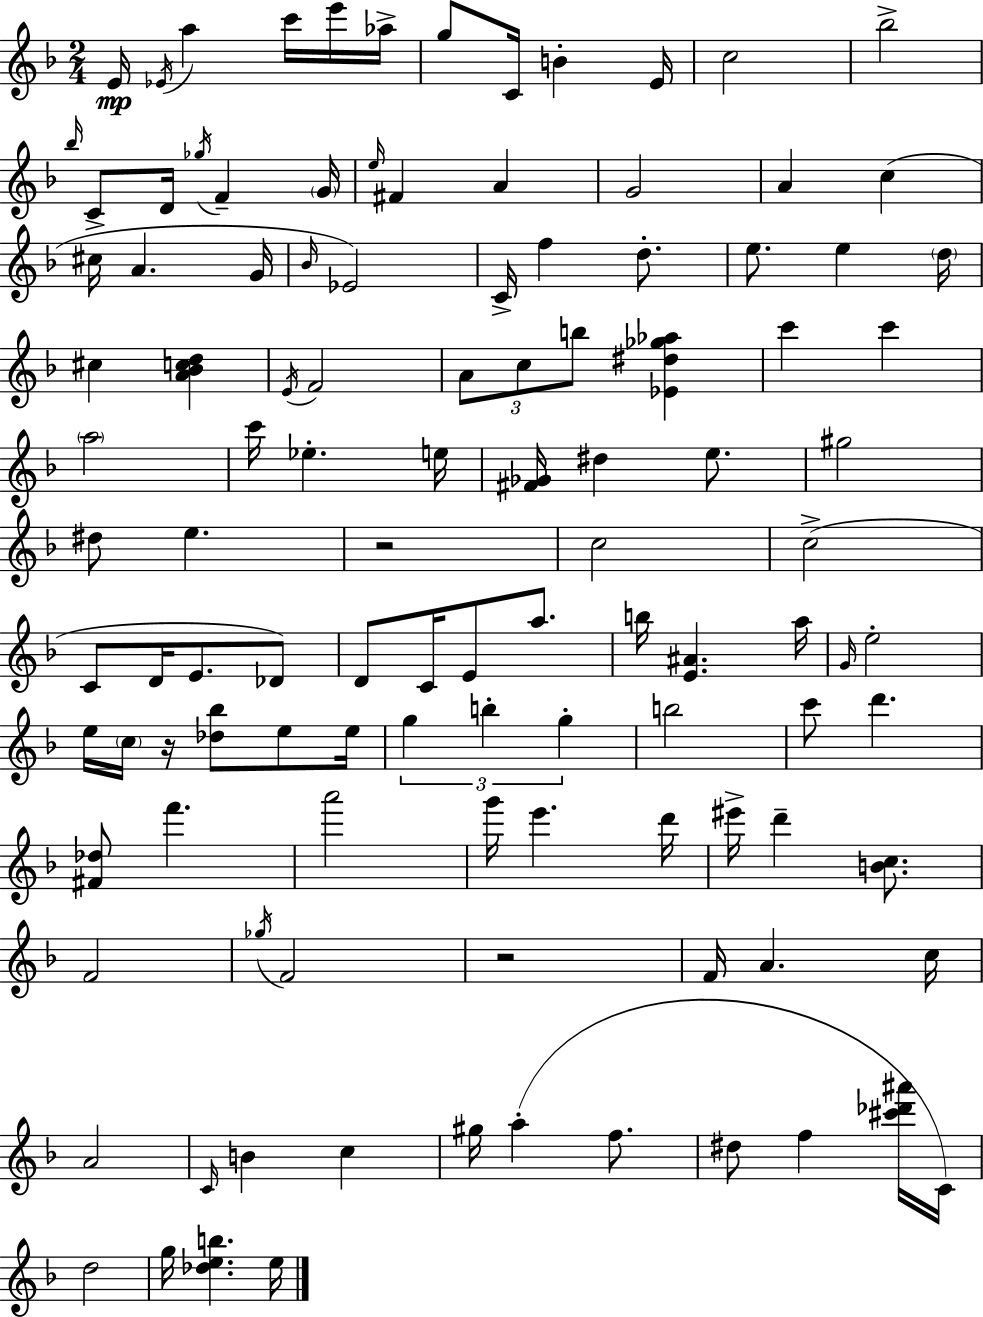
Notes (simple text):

E4/s {Eb4/s} A5/q C6/s E6/s Ab5/s G5/e C4/s B4/q E4/s C5/h Bb5/h {Bb5/s} C4/e D4/s {Gb5/s} F4/q G4/s {E5/s} F#4/q A4/q G4/h A4/q C5/q C#5/s A4/q. G4/s {Bb4/s} Eb4/h C4/s F5/q D5/e. E5/e. E5/q D5/s C#5/q [A4,Bb4,C5,D5]/q {E4/s} F4/h 3(A4/e C5/e B5/e) [Eb4,D#5,Gb5,Ab5]/q C6/q C6/q A5/h C6/s Eb5/q. E5/s [F#4,Gb4]/s D#5/q E5/e. G#5/h D#5/e E5/q. R/h C5/h C5/h C4/e D4/s E4/e. Db4/e D4/e C4/s E4/e A5/e. B5/s [E4,A#4]/q. A5/s {G4/s} E5/h E5/s C5/s R/s [Db5,Bb5]/e E5/e E5/s 3(G5/q B5/q G5/q) B5/h C6/e D6/q. [F#4,Db5]/e F6/q. A6/h G6/s E6/q. D6/s E#6/s D6/q [B4,C5]/e. F4/h {Gb5/s} F4/h R/h F4/s A4/q. C5/s A4/h {C4/s} B4/q C5/q G#5/s A5/q F5/e. D#5/e F5/q [C#6,Db6,A#6]/s C4/s D5/h G5/s [Db5,E5,B5]/q. E5/s